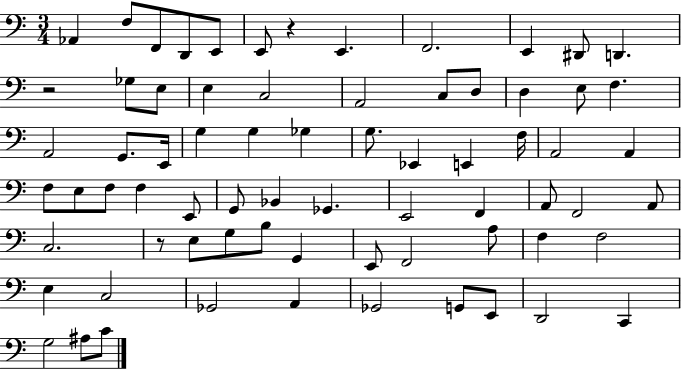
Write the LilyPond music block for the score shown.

{
  \clef bass
  \numericTimeSignature
  \time 3/4
  \key c \major
  aes,4 f8 f,8 d,8 e,8 | e,8 r4 e,4. | f,2. | e,4 dis,8 d,4. | \break r2 ges8 e8 | e4 c2 | a,2 c8 d8 | d4 e8 f4. | \break a,2 g,8. e,16 | g4 g4 ges4 | g8. ees,4 e,4 f16 | a,2 a,4 | \break f8 e8 f8 f4 e,8 | g,8 bes,4 ges,4. | e,2 f,4 | a,8 f,2 a,8 | \break c2. | r8 e8 g8 b8 g,4 | e,8 f,2 a8 | f4 f2 | \break e4 c2 | ges,2 a,4 | ges,2 g,8 e,8 | d,2 c,4 | \break g2 ais8 c'8 | \bar "|."
}